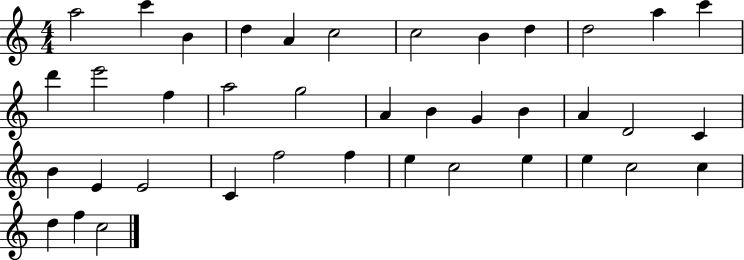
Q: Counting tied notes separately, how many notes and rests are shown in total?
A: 39